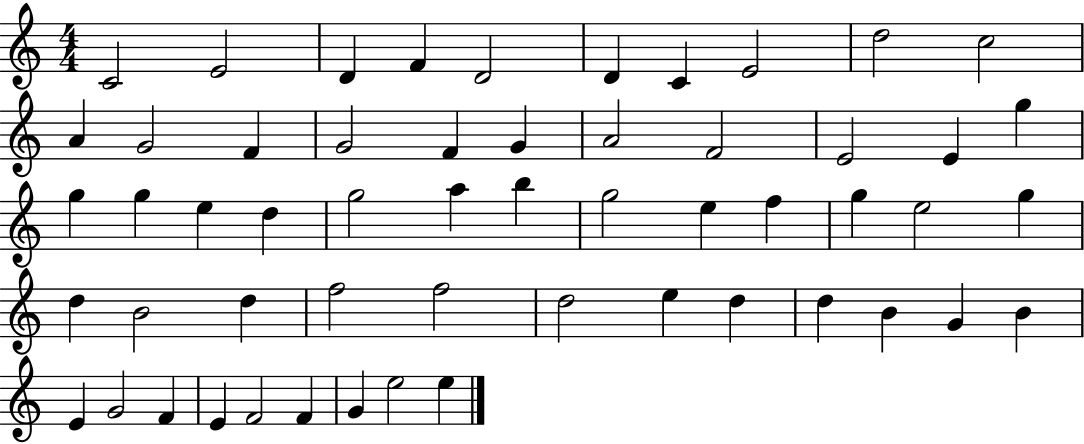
{
  \clef treble
  \numericTimeSignature
  \time 4/4
  \key c \major
  c'2 e'2 | d'4 f'4 d'2 | d'4 c'4 e'2 | d''2 c''2 | \break a'4 g'2 f'4 | g'2 f'4 g'4 | a'2 f'2 | e'2 e'4 g''4 | \break g''4 g''4 e''4 d''4 | g''2 a''4 b''4 | g''2 e''4 f''4 | g''4 e''2 g''4 | \break d''4 b'2 d''4 | f''2 f''2 | d''2 e''4 d''4 | d''4 b'4 g'4 b'4 | \break e'4 g'2 f'4 | e'4 f'2 f'4 | g'4 e''2 e''4 | \bar "|."
}